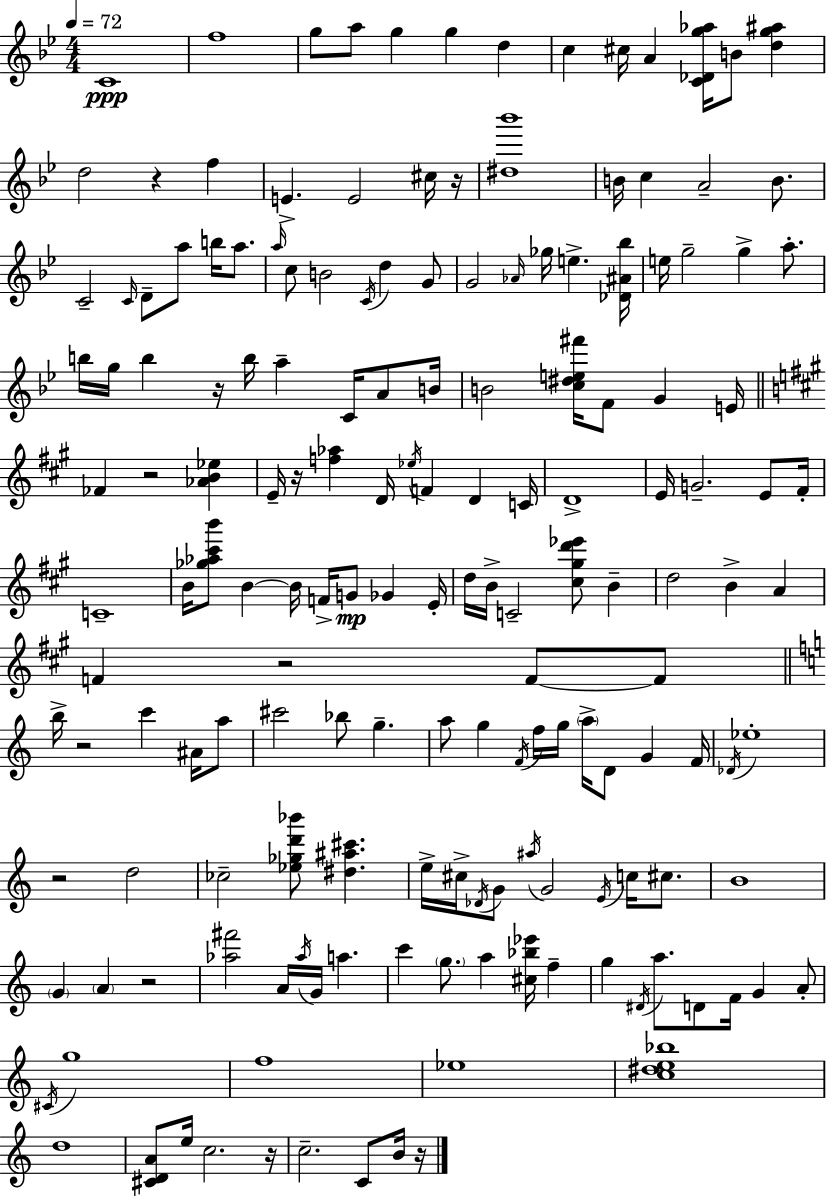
X:1
T:
M:4/4
L:1/8
Q:1/4=72
K:Gm
!ppp!C8 | f8 | g a g2 g2 d2 | c2 ^c/2 A2 [=C_Dg_a]/2 =B [=dg^a]2 |
d4 z2 f2 | !accent!=E3 =E4 ^c/2 z/2 | [^db']8 | =B/2 c2 !tenuto!A4 =B3/2 |
!tenuto!C4 {C/2} !tenuto!D a =b/2 a3/2 | {a/2} c =B4 {/C/2} d2 G | G4 {_A/2} _g/2 !accent!=e3 [_D^Ab]/2 | =e/2 !tenuto!g4 !accent!g2 .a3/2 |
=b/2 g/2 =b2 z/2 =b/2 !tenuto!a2 C/2 A =B/2 | =B4 [c^d=e^f']/2 =F G2 =E/2 ||
K:A
_F2 z4 [_AB_e]2 | !tenuto!E/2 z/2 [=f_a]2 D/2 {/_e/2} =F2 D2 =C/2 | !accent!D8 | E/2 !tenuto!=G6 E .F/2 |
!tenuto!=C8 | B/2 [_g_ac'b'] B2- B/2 !accent!=F/2 !mp!=G _G2 .E/2 | d/2 !accent!B/2 !tenuto!=C4 [^cgd'_e'] !tenuto!B2 | d4 !accent!B2 A2 |
=F2 z4 =F- =F ||
K:C
!accent!b/2 z4 c'2 ^A/2 =a | ^c'4 _b !tenuto!g3 | a g2 {/F/2} f/2 g/2 !accent!a/2 D G2 F/2 | {/_D/2} ._e8 |
z4 d4 | !tenuto!_c4 [_e_gd'_b'] [^d^a^c']3 | !accent!e/2 !accent!^c/2 {/_D/2} G {/^a/2} G4 {/E/2} =c/2 ^c3/2 | B8 |
G2 A2 z4 | [_a^f']4 =A/2 {/_a/2} G/2 =a3 | c'2 g3/2 a2 [^c_b_e']/2 !tenuto!f2 | g2 {/^D/2} a3/2 =D F/2 G2 .A |
{/^C/2} g8 | f8 | _e8 | [c^de_b]8 |
d8 | [^CDA] e/2 =c6 z/2 | !tenuto!c6 C B/2 z/2 |]